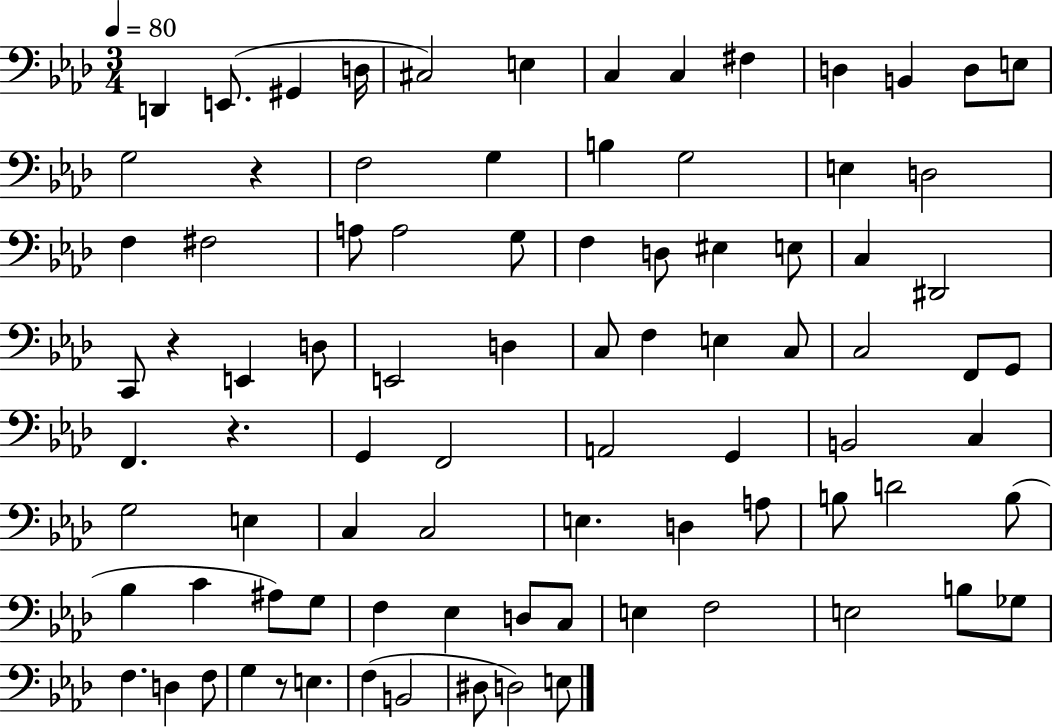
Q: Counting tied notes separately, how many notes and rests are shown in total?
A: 87